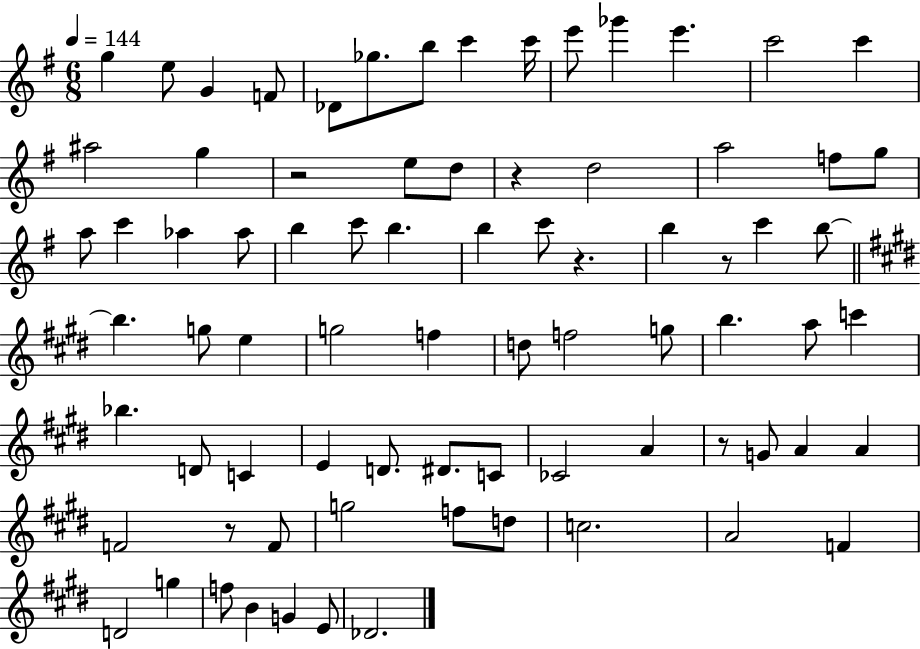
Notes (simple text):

G5/q E5/e G4/q F4/e Db4/e Gb5/e. B5/e C6/q C6/s E6/e Gb6/q E6/q. C6/h C6/q A#5/h G5/q R/h E5/e D5/e R/q D5/h A5/h F5/e G5/e A5/e C6/q Ab5/q Ab5/e B5/q C6/e B5/q. B5/q C6/e R/q. B5/q R/e C6/q B5/e B5/q. G5/e E5/q G5/h F5/q D5/e F5/h G5/e B5/q. A5/e C6/q Bb5/q. D4/e C4/q E4/q D4/e. D#4/e. C4/e Cb4/h A4/q R/e G4/e A4/q A4/q F4/h R/e F4/e G5/h F5/e D5/e C5/h. A4/h F4/q D4/h G5/q F5/e B4/q G4/q E4/e Db4/h.